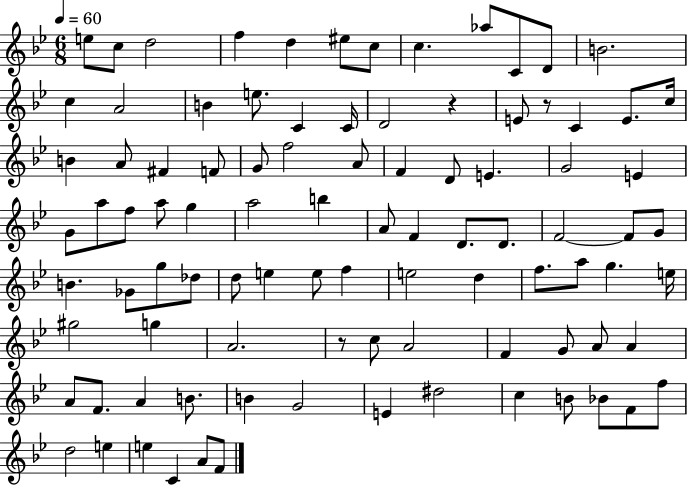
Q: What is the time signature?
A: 6/8